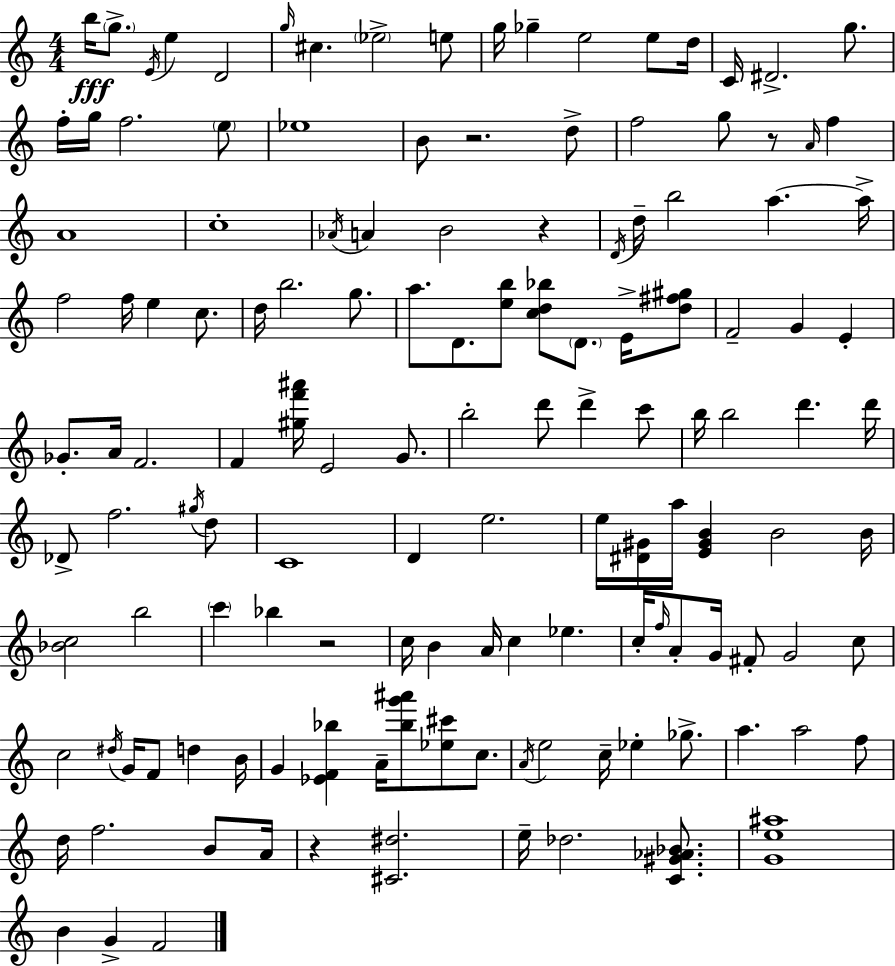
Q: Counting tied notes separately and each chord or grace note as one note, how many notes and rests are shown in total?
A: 136